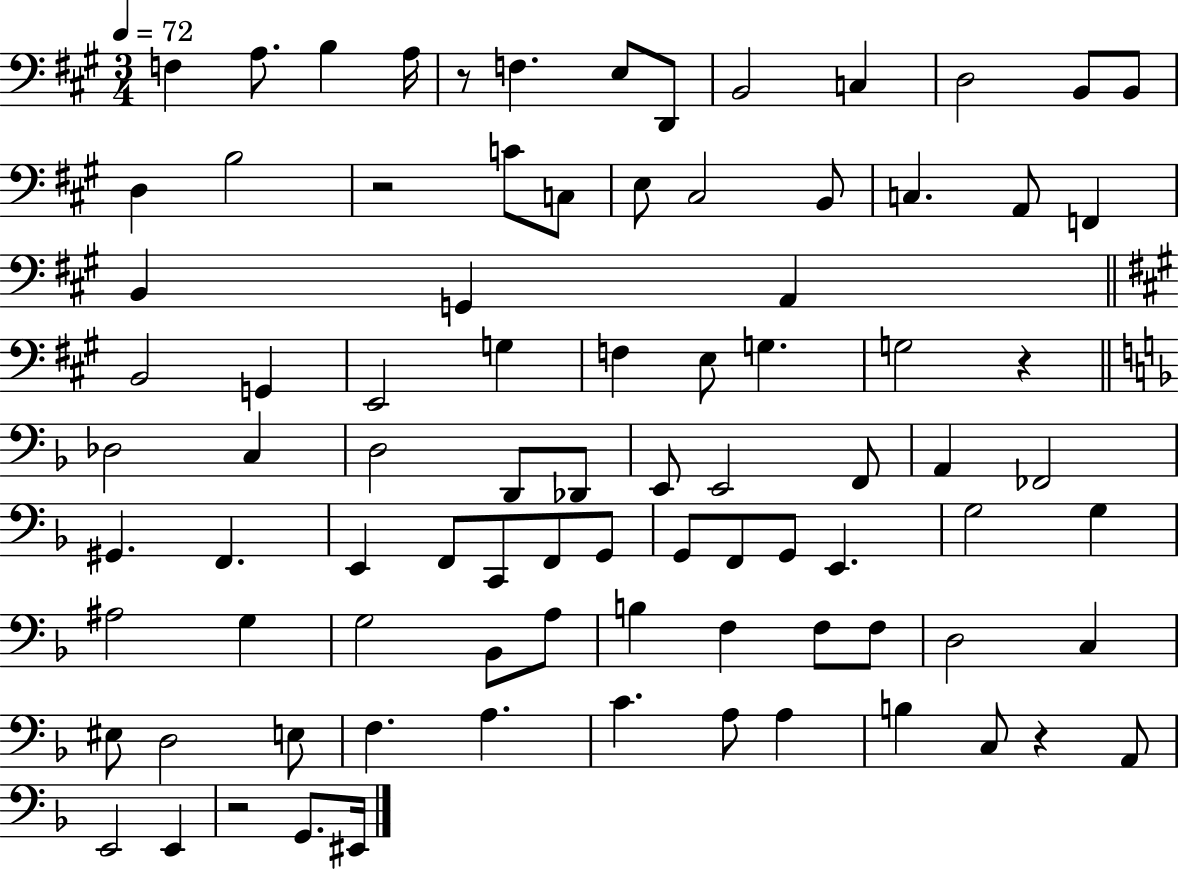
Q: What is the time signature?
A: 3/4